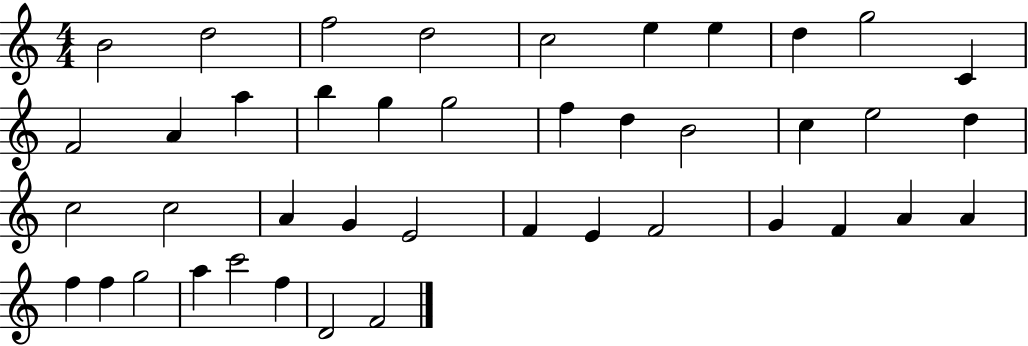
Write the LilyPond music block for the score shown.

{
  \clef treble
  \numericTimeSignature
  \time 4/4
  \key c \major
  b'2 d''2 | f''2 d''2 | c''2 e''4 e''4 | d''4 g''2 c'4 | \break f'2 a'4 a''4 | b''4 g''4 g''2 | f''4 d''4 b'2 | c''4 e''2 d''4 | \break c''2 c''2 | a'4 g'4 e'2 | f'4 e'4 f'2 | g'4 f'4 a'4 a'4 | \break f''4 f''4 g''2 | a''4 c'''2 f''4 | d'2 f'2 | \bar "|."
}